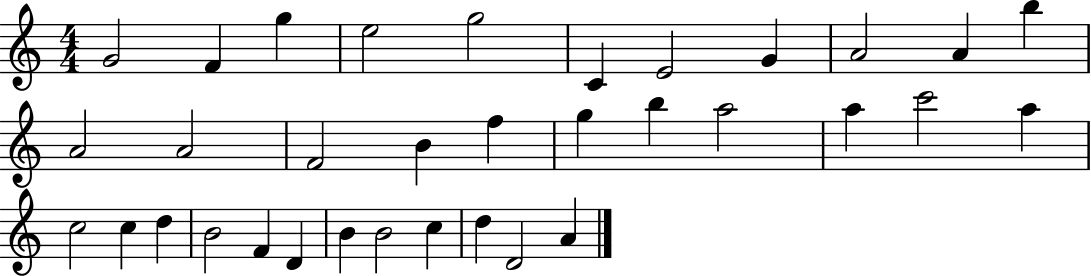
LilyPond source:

{
  \clef treble
  \numericTimeSignature
  \time 4/4
  \key c \major
  g'2 f'4 g''4 | e''2 g''2 | c'4 e'2 g'4 | a'2 a'4 b''4 | \break a'2 a'2 | f'2 b'4 f''4 | g''4 b''4 a''2 | a''4 c'''2 a''4 | \break c''2 c''4 d''4 | b'2 f'4 d'4 | b'4 b'2 c''4 | d''4 d'2 a'4 | \break \bar "|."
}